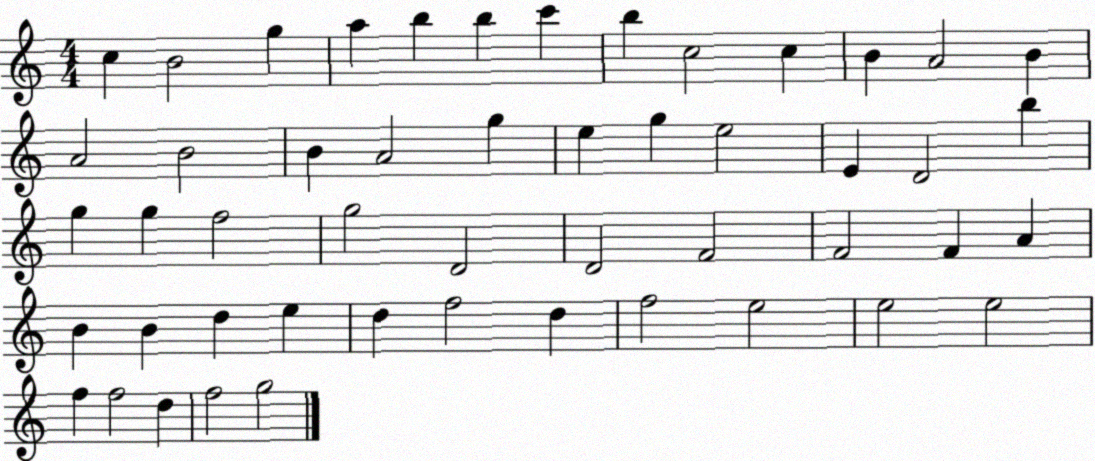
X:1
T:
M:4/4
L:1/8
K:C
c2 B4 g2 | a2 b2 b2 c'2 | b2 c4 c2 | B2 A4 B2 |
A4 B4 | B2 A4 g2 | e2 g2 e4 | E2 D4 b2 |
g2 g2 f4 | g4 D4 | D4 F4 | F4 F2 A2 |
B2 B2 d2 e2 | d2 f4 d2 | f4 e4 | e4 e4 |
f2 f4 d2 | f4 g4 |]